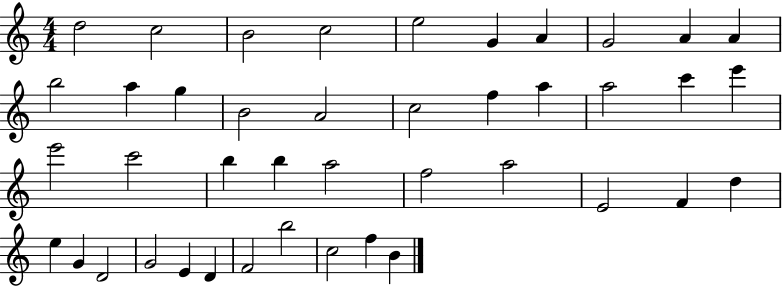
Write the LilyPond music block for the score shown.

{
  \clef treble
  \numericTimeSignature
  \time 4/4
  \key c \major
  d''2 c''2 | b'2 c''2 | e''2 g'4 a'4 | g'2 a'4 a'4 | \break b''2 a''4 g''4 | b'2 a'2 | c''2 f''4 a''4 | a''2 c'''4 e'''4 | \break e'''2 c'''2 | b''4 b''4 a''2 | f''2 a''2 | e'2 f'4 d''4 | \break e''4 g'4 d'2 | g'2 e'4 d'4 | f'2 b''2 | c''2 f''4 b'4 | \break \bar "|."
}